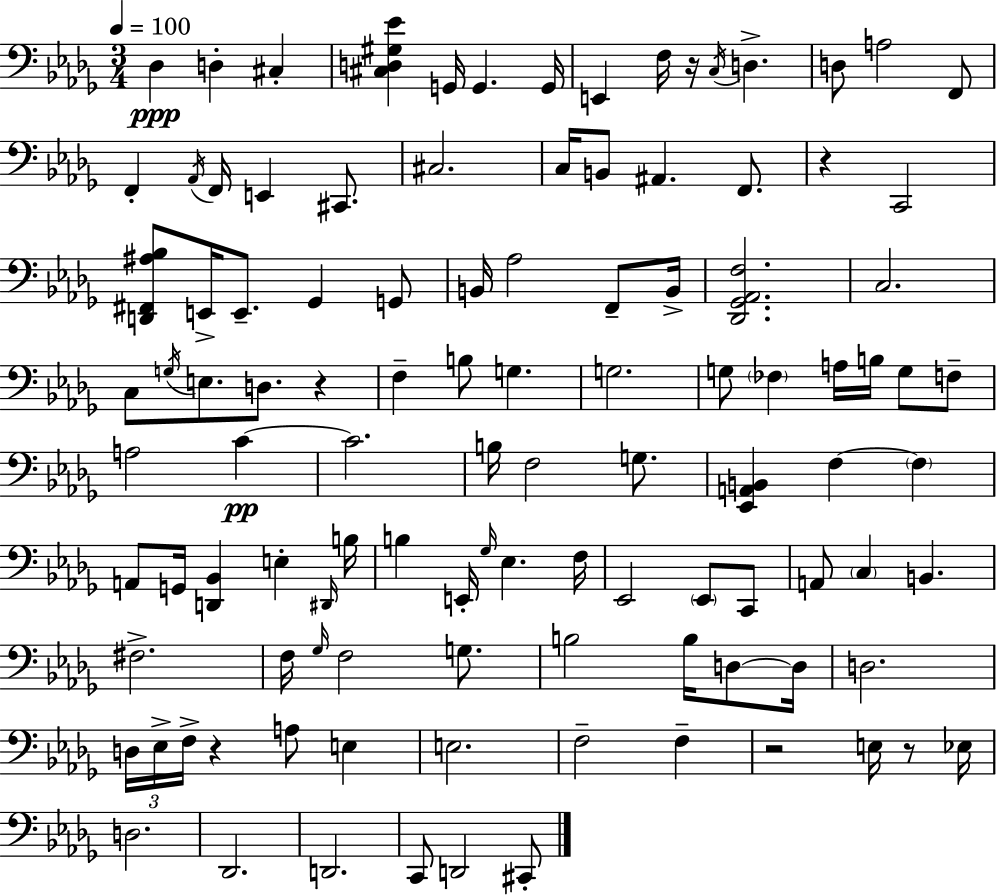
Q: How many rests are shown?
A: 6